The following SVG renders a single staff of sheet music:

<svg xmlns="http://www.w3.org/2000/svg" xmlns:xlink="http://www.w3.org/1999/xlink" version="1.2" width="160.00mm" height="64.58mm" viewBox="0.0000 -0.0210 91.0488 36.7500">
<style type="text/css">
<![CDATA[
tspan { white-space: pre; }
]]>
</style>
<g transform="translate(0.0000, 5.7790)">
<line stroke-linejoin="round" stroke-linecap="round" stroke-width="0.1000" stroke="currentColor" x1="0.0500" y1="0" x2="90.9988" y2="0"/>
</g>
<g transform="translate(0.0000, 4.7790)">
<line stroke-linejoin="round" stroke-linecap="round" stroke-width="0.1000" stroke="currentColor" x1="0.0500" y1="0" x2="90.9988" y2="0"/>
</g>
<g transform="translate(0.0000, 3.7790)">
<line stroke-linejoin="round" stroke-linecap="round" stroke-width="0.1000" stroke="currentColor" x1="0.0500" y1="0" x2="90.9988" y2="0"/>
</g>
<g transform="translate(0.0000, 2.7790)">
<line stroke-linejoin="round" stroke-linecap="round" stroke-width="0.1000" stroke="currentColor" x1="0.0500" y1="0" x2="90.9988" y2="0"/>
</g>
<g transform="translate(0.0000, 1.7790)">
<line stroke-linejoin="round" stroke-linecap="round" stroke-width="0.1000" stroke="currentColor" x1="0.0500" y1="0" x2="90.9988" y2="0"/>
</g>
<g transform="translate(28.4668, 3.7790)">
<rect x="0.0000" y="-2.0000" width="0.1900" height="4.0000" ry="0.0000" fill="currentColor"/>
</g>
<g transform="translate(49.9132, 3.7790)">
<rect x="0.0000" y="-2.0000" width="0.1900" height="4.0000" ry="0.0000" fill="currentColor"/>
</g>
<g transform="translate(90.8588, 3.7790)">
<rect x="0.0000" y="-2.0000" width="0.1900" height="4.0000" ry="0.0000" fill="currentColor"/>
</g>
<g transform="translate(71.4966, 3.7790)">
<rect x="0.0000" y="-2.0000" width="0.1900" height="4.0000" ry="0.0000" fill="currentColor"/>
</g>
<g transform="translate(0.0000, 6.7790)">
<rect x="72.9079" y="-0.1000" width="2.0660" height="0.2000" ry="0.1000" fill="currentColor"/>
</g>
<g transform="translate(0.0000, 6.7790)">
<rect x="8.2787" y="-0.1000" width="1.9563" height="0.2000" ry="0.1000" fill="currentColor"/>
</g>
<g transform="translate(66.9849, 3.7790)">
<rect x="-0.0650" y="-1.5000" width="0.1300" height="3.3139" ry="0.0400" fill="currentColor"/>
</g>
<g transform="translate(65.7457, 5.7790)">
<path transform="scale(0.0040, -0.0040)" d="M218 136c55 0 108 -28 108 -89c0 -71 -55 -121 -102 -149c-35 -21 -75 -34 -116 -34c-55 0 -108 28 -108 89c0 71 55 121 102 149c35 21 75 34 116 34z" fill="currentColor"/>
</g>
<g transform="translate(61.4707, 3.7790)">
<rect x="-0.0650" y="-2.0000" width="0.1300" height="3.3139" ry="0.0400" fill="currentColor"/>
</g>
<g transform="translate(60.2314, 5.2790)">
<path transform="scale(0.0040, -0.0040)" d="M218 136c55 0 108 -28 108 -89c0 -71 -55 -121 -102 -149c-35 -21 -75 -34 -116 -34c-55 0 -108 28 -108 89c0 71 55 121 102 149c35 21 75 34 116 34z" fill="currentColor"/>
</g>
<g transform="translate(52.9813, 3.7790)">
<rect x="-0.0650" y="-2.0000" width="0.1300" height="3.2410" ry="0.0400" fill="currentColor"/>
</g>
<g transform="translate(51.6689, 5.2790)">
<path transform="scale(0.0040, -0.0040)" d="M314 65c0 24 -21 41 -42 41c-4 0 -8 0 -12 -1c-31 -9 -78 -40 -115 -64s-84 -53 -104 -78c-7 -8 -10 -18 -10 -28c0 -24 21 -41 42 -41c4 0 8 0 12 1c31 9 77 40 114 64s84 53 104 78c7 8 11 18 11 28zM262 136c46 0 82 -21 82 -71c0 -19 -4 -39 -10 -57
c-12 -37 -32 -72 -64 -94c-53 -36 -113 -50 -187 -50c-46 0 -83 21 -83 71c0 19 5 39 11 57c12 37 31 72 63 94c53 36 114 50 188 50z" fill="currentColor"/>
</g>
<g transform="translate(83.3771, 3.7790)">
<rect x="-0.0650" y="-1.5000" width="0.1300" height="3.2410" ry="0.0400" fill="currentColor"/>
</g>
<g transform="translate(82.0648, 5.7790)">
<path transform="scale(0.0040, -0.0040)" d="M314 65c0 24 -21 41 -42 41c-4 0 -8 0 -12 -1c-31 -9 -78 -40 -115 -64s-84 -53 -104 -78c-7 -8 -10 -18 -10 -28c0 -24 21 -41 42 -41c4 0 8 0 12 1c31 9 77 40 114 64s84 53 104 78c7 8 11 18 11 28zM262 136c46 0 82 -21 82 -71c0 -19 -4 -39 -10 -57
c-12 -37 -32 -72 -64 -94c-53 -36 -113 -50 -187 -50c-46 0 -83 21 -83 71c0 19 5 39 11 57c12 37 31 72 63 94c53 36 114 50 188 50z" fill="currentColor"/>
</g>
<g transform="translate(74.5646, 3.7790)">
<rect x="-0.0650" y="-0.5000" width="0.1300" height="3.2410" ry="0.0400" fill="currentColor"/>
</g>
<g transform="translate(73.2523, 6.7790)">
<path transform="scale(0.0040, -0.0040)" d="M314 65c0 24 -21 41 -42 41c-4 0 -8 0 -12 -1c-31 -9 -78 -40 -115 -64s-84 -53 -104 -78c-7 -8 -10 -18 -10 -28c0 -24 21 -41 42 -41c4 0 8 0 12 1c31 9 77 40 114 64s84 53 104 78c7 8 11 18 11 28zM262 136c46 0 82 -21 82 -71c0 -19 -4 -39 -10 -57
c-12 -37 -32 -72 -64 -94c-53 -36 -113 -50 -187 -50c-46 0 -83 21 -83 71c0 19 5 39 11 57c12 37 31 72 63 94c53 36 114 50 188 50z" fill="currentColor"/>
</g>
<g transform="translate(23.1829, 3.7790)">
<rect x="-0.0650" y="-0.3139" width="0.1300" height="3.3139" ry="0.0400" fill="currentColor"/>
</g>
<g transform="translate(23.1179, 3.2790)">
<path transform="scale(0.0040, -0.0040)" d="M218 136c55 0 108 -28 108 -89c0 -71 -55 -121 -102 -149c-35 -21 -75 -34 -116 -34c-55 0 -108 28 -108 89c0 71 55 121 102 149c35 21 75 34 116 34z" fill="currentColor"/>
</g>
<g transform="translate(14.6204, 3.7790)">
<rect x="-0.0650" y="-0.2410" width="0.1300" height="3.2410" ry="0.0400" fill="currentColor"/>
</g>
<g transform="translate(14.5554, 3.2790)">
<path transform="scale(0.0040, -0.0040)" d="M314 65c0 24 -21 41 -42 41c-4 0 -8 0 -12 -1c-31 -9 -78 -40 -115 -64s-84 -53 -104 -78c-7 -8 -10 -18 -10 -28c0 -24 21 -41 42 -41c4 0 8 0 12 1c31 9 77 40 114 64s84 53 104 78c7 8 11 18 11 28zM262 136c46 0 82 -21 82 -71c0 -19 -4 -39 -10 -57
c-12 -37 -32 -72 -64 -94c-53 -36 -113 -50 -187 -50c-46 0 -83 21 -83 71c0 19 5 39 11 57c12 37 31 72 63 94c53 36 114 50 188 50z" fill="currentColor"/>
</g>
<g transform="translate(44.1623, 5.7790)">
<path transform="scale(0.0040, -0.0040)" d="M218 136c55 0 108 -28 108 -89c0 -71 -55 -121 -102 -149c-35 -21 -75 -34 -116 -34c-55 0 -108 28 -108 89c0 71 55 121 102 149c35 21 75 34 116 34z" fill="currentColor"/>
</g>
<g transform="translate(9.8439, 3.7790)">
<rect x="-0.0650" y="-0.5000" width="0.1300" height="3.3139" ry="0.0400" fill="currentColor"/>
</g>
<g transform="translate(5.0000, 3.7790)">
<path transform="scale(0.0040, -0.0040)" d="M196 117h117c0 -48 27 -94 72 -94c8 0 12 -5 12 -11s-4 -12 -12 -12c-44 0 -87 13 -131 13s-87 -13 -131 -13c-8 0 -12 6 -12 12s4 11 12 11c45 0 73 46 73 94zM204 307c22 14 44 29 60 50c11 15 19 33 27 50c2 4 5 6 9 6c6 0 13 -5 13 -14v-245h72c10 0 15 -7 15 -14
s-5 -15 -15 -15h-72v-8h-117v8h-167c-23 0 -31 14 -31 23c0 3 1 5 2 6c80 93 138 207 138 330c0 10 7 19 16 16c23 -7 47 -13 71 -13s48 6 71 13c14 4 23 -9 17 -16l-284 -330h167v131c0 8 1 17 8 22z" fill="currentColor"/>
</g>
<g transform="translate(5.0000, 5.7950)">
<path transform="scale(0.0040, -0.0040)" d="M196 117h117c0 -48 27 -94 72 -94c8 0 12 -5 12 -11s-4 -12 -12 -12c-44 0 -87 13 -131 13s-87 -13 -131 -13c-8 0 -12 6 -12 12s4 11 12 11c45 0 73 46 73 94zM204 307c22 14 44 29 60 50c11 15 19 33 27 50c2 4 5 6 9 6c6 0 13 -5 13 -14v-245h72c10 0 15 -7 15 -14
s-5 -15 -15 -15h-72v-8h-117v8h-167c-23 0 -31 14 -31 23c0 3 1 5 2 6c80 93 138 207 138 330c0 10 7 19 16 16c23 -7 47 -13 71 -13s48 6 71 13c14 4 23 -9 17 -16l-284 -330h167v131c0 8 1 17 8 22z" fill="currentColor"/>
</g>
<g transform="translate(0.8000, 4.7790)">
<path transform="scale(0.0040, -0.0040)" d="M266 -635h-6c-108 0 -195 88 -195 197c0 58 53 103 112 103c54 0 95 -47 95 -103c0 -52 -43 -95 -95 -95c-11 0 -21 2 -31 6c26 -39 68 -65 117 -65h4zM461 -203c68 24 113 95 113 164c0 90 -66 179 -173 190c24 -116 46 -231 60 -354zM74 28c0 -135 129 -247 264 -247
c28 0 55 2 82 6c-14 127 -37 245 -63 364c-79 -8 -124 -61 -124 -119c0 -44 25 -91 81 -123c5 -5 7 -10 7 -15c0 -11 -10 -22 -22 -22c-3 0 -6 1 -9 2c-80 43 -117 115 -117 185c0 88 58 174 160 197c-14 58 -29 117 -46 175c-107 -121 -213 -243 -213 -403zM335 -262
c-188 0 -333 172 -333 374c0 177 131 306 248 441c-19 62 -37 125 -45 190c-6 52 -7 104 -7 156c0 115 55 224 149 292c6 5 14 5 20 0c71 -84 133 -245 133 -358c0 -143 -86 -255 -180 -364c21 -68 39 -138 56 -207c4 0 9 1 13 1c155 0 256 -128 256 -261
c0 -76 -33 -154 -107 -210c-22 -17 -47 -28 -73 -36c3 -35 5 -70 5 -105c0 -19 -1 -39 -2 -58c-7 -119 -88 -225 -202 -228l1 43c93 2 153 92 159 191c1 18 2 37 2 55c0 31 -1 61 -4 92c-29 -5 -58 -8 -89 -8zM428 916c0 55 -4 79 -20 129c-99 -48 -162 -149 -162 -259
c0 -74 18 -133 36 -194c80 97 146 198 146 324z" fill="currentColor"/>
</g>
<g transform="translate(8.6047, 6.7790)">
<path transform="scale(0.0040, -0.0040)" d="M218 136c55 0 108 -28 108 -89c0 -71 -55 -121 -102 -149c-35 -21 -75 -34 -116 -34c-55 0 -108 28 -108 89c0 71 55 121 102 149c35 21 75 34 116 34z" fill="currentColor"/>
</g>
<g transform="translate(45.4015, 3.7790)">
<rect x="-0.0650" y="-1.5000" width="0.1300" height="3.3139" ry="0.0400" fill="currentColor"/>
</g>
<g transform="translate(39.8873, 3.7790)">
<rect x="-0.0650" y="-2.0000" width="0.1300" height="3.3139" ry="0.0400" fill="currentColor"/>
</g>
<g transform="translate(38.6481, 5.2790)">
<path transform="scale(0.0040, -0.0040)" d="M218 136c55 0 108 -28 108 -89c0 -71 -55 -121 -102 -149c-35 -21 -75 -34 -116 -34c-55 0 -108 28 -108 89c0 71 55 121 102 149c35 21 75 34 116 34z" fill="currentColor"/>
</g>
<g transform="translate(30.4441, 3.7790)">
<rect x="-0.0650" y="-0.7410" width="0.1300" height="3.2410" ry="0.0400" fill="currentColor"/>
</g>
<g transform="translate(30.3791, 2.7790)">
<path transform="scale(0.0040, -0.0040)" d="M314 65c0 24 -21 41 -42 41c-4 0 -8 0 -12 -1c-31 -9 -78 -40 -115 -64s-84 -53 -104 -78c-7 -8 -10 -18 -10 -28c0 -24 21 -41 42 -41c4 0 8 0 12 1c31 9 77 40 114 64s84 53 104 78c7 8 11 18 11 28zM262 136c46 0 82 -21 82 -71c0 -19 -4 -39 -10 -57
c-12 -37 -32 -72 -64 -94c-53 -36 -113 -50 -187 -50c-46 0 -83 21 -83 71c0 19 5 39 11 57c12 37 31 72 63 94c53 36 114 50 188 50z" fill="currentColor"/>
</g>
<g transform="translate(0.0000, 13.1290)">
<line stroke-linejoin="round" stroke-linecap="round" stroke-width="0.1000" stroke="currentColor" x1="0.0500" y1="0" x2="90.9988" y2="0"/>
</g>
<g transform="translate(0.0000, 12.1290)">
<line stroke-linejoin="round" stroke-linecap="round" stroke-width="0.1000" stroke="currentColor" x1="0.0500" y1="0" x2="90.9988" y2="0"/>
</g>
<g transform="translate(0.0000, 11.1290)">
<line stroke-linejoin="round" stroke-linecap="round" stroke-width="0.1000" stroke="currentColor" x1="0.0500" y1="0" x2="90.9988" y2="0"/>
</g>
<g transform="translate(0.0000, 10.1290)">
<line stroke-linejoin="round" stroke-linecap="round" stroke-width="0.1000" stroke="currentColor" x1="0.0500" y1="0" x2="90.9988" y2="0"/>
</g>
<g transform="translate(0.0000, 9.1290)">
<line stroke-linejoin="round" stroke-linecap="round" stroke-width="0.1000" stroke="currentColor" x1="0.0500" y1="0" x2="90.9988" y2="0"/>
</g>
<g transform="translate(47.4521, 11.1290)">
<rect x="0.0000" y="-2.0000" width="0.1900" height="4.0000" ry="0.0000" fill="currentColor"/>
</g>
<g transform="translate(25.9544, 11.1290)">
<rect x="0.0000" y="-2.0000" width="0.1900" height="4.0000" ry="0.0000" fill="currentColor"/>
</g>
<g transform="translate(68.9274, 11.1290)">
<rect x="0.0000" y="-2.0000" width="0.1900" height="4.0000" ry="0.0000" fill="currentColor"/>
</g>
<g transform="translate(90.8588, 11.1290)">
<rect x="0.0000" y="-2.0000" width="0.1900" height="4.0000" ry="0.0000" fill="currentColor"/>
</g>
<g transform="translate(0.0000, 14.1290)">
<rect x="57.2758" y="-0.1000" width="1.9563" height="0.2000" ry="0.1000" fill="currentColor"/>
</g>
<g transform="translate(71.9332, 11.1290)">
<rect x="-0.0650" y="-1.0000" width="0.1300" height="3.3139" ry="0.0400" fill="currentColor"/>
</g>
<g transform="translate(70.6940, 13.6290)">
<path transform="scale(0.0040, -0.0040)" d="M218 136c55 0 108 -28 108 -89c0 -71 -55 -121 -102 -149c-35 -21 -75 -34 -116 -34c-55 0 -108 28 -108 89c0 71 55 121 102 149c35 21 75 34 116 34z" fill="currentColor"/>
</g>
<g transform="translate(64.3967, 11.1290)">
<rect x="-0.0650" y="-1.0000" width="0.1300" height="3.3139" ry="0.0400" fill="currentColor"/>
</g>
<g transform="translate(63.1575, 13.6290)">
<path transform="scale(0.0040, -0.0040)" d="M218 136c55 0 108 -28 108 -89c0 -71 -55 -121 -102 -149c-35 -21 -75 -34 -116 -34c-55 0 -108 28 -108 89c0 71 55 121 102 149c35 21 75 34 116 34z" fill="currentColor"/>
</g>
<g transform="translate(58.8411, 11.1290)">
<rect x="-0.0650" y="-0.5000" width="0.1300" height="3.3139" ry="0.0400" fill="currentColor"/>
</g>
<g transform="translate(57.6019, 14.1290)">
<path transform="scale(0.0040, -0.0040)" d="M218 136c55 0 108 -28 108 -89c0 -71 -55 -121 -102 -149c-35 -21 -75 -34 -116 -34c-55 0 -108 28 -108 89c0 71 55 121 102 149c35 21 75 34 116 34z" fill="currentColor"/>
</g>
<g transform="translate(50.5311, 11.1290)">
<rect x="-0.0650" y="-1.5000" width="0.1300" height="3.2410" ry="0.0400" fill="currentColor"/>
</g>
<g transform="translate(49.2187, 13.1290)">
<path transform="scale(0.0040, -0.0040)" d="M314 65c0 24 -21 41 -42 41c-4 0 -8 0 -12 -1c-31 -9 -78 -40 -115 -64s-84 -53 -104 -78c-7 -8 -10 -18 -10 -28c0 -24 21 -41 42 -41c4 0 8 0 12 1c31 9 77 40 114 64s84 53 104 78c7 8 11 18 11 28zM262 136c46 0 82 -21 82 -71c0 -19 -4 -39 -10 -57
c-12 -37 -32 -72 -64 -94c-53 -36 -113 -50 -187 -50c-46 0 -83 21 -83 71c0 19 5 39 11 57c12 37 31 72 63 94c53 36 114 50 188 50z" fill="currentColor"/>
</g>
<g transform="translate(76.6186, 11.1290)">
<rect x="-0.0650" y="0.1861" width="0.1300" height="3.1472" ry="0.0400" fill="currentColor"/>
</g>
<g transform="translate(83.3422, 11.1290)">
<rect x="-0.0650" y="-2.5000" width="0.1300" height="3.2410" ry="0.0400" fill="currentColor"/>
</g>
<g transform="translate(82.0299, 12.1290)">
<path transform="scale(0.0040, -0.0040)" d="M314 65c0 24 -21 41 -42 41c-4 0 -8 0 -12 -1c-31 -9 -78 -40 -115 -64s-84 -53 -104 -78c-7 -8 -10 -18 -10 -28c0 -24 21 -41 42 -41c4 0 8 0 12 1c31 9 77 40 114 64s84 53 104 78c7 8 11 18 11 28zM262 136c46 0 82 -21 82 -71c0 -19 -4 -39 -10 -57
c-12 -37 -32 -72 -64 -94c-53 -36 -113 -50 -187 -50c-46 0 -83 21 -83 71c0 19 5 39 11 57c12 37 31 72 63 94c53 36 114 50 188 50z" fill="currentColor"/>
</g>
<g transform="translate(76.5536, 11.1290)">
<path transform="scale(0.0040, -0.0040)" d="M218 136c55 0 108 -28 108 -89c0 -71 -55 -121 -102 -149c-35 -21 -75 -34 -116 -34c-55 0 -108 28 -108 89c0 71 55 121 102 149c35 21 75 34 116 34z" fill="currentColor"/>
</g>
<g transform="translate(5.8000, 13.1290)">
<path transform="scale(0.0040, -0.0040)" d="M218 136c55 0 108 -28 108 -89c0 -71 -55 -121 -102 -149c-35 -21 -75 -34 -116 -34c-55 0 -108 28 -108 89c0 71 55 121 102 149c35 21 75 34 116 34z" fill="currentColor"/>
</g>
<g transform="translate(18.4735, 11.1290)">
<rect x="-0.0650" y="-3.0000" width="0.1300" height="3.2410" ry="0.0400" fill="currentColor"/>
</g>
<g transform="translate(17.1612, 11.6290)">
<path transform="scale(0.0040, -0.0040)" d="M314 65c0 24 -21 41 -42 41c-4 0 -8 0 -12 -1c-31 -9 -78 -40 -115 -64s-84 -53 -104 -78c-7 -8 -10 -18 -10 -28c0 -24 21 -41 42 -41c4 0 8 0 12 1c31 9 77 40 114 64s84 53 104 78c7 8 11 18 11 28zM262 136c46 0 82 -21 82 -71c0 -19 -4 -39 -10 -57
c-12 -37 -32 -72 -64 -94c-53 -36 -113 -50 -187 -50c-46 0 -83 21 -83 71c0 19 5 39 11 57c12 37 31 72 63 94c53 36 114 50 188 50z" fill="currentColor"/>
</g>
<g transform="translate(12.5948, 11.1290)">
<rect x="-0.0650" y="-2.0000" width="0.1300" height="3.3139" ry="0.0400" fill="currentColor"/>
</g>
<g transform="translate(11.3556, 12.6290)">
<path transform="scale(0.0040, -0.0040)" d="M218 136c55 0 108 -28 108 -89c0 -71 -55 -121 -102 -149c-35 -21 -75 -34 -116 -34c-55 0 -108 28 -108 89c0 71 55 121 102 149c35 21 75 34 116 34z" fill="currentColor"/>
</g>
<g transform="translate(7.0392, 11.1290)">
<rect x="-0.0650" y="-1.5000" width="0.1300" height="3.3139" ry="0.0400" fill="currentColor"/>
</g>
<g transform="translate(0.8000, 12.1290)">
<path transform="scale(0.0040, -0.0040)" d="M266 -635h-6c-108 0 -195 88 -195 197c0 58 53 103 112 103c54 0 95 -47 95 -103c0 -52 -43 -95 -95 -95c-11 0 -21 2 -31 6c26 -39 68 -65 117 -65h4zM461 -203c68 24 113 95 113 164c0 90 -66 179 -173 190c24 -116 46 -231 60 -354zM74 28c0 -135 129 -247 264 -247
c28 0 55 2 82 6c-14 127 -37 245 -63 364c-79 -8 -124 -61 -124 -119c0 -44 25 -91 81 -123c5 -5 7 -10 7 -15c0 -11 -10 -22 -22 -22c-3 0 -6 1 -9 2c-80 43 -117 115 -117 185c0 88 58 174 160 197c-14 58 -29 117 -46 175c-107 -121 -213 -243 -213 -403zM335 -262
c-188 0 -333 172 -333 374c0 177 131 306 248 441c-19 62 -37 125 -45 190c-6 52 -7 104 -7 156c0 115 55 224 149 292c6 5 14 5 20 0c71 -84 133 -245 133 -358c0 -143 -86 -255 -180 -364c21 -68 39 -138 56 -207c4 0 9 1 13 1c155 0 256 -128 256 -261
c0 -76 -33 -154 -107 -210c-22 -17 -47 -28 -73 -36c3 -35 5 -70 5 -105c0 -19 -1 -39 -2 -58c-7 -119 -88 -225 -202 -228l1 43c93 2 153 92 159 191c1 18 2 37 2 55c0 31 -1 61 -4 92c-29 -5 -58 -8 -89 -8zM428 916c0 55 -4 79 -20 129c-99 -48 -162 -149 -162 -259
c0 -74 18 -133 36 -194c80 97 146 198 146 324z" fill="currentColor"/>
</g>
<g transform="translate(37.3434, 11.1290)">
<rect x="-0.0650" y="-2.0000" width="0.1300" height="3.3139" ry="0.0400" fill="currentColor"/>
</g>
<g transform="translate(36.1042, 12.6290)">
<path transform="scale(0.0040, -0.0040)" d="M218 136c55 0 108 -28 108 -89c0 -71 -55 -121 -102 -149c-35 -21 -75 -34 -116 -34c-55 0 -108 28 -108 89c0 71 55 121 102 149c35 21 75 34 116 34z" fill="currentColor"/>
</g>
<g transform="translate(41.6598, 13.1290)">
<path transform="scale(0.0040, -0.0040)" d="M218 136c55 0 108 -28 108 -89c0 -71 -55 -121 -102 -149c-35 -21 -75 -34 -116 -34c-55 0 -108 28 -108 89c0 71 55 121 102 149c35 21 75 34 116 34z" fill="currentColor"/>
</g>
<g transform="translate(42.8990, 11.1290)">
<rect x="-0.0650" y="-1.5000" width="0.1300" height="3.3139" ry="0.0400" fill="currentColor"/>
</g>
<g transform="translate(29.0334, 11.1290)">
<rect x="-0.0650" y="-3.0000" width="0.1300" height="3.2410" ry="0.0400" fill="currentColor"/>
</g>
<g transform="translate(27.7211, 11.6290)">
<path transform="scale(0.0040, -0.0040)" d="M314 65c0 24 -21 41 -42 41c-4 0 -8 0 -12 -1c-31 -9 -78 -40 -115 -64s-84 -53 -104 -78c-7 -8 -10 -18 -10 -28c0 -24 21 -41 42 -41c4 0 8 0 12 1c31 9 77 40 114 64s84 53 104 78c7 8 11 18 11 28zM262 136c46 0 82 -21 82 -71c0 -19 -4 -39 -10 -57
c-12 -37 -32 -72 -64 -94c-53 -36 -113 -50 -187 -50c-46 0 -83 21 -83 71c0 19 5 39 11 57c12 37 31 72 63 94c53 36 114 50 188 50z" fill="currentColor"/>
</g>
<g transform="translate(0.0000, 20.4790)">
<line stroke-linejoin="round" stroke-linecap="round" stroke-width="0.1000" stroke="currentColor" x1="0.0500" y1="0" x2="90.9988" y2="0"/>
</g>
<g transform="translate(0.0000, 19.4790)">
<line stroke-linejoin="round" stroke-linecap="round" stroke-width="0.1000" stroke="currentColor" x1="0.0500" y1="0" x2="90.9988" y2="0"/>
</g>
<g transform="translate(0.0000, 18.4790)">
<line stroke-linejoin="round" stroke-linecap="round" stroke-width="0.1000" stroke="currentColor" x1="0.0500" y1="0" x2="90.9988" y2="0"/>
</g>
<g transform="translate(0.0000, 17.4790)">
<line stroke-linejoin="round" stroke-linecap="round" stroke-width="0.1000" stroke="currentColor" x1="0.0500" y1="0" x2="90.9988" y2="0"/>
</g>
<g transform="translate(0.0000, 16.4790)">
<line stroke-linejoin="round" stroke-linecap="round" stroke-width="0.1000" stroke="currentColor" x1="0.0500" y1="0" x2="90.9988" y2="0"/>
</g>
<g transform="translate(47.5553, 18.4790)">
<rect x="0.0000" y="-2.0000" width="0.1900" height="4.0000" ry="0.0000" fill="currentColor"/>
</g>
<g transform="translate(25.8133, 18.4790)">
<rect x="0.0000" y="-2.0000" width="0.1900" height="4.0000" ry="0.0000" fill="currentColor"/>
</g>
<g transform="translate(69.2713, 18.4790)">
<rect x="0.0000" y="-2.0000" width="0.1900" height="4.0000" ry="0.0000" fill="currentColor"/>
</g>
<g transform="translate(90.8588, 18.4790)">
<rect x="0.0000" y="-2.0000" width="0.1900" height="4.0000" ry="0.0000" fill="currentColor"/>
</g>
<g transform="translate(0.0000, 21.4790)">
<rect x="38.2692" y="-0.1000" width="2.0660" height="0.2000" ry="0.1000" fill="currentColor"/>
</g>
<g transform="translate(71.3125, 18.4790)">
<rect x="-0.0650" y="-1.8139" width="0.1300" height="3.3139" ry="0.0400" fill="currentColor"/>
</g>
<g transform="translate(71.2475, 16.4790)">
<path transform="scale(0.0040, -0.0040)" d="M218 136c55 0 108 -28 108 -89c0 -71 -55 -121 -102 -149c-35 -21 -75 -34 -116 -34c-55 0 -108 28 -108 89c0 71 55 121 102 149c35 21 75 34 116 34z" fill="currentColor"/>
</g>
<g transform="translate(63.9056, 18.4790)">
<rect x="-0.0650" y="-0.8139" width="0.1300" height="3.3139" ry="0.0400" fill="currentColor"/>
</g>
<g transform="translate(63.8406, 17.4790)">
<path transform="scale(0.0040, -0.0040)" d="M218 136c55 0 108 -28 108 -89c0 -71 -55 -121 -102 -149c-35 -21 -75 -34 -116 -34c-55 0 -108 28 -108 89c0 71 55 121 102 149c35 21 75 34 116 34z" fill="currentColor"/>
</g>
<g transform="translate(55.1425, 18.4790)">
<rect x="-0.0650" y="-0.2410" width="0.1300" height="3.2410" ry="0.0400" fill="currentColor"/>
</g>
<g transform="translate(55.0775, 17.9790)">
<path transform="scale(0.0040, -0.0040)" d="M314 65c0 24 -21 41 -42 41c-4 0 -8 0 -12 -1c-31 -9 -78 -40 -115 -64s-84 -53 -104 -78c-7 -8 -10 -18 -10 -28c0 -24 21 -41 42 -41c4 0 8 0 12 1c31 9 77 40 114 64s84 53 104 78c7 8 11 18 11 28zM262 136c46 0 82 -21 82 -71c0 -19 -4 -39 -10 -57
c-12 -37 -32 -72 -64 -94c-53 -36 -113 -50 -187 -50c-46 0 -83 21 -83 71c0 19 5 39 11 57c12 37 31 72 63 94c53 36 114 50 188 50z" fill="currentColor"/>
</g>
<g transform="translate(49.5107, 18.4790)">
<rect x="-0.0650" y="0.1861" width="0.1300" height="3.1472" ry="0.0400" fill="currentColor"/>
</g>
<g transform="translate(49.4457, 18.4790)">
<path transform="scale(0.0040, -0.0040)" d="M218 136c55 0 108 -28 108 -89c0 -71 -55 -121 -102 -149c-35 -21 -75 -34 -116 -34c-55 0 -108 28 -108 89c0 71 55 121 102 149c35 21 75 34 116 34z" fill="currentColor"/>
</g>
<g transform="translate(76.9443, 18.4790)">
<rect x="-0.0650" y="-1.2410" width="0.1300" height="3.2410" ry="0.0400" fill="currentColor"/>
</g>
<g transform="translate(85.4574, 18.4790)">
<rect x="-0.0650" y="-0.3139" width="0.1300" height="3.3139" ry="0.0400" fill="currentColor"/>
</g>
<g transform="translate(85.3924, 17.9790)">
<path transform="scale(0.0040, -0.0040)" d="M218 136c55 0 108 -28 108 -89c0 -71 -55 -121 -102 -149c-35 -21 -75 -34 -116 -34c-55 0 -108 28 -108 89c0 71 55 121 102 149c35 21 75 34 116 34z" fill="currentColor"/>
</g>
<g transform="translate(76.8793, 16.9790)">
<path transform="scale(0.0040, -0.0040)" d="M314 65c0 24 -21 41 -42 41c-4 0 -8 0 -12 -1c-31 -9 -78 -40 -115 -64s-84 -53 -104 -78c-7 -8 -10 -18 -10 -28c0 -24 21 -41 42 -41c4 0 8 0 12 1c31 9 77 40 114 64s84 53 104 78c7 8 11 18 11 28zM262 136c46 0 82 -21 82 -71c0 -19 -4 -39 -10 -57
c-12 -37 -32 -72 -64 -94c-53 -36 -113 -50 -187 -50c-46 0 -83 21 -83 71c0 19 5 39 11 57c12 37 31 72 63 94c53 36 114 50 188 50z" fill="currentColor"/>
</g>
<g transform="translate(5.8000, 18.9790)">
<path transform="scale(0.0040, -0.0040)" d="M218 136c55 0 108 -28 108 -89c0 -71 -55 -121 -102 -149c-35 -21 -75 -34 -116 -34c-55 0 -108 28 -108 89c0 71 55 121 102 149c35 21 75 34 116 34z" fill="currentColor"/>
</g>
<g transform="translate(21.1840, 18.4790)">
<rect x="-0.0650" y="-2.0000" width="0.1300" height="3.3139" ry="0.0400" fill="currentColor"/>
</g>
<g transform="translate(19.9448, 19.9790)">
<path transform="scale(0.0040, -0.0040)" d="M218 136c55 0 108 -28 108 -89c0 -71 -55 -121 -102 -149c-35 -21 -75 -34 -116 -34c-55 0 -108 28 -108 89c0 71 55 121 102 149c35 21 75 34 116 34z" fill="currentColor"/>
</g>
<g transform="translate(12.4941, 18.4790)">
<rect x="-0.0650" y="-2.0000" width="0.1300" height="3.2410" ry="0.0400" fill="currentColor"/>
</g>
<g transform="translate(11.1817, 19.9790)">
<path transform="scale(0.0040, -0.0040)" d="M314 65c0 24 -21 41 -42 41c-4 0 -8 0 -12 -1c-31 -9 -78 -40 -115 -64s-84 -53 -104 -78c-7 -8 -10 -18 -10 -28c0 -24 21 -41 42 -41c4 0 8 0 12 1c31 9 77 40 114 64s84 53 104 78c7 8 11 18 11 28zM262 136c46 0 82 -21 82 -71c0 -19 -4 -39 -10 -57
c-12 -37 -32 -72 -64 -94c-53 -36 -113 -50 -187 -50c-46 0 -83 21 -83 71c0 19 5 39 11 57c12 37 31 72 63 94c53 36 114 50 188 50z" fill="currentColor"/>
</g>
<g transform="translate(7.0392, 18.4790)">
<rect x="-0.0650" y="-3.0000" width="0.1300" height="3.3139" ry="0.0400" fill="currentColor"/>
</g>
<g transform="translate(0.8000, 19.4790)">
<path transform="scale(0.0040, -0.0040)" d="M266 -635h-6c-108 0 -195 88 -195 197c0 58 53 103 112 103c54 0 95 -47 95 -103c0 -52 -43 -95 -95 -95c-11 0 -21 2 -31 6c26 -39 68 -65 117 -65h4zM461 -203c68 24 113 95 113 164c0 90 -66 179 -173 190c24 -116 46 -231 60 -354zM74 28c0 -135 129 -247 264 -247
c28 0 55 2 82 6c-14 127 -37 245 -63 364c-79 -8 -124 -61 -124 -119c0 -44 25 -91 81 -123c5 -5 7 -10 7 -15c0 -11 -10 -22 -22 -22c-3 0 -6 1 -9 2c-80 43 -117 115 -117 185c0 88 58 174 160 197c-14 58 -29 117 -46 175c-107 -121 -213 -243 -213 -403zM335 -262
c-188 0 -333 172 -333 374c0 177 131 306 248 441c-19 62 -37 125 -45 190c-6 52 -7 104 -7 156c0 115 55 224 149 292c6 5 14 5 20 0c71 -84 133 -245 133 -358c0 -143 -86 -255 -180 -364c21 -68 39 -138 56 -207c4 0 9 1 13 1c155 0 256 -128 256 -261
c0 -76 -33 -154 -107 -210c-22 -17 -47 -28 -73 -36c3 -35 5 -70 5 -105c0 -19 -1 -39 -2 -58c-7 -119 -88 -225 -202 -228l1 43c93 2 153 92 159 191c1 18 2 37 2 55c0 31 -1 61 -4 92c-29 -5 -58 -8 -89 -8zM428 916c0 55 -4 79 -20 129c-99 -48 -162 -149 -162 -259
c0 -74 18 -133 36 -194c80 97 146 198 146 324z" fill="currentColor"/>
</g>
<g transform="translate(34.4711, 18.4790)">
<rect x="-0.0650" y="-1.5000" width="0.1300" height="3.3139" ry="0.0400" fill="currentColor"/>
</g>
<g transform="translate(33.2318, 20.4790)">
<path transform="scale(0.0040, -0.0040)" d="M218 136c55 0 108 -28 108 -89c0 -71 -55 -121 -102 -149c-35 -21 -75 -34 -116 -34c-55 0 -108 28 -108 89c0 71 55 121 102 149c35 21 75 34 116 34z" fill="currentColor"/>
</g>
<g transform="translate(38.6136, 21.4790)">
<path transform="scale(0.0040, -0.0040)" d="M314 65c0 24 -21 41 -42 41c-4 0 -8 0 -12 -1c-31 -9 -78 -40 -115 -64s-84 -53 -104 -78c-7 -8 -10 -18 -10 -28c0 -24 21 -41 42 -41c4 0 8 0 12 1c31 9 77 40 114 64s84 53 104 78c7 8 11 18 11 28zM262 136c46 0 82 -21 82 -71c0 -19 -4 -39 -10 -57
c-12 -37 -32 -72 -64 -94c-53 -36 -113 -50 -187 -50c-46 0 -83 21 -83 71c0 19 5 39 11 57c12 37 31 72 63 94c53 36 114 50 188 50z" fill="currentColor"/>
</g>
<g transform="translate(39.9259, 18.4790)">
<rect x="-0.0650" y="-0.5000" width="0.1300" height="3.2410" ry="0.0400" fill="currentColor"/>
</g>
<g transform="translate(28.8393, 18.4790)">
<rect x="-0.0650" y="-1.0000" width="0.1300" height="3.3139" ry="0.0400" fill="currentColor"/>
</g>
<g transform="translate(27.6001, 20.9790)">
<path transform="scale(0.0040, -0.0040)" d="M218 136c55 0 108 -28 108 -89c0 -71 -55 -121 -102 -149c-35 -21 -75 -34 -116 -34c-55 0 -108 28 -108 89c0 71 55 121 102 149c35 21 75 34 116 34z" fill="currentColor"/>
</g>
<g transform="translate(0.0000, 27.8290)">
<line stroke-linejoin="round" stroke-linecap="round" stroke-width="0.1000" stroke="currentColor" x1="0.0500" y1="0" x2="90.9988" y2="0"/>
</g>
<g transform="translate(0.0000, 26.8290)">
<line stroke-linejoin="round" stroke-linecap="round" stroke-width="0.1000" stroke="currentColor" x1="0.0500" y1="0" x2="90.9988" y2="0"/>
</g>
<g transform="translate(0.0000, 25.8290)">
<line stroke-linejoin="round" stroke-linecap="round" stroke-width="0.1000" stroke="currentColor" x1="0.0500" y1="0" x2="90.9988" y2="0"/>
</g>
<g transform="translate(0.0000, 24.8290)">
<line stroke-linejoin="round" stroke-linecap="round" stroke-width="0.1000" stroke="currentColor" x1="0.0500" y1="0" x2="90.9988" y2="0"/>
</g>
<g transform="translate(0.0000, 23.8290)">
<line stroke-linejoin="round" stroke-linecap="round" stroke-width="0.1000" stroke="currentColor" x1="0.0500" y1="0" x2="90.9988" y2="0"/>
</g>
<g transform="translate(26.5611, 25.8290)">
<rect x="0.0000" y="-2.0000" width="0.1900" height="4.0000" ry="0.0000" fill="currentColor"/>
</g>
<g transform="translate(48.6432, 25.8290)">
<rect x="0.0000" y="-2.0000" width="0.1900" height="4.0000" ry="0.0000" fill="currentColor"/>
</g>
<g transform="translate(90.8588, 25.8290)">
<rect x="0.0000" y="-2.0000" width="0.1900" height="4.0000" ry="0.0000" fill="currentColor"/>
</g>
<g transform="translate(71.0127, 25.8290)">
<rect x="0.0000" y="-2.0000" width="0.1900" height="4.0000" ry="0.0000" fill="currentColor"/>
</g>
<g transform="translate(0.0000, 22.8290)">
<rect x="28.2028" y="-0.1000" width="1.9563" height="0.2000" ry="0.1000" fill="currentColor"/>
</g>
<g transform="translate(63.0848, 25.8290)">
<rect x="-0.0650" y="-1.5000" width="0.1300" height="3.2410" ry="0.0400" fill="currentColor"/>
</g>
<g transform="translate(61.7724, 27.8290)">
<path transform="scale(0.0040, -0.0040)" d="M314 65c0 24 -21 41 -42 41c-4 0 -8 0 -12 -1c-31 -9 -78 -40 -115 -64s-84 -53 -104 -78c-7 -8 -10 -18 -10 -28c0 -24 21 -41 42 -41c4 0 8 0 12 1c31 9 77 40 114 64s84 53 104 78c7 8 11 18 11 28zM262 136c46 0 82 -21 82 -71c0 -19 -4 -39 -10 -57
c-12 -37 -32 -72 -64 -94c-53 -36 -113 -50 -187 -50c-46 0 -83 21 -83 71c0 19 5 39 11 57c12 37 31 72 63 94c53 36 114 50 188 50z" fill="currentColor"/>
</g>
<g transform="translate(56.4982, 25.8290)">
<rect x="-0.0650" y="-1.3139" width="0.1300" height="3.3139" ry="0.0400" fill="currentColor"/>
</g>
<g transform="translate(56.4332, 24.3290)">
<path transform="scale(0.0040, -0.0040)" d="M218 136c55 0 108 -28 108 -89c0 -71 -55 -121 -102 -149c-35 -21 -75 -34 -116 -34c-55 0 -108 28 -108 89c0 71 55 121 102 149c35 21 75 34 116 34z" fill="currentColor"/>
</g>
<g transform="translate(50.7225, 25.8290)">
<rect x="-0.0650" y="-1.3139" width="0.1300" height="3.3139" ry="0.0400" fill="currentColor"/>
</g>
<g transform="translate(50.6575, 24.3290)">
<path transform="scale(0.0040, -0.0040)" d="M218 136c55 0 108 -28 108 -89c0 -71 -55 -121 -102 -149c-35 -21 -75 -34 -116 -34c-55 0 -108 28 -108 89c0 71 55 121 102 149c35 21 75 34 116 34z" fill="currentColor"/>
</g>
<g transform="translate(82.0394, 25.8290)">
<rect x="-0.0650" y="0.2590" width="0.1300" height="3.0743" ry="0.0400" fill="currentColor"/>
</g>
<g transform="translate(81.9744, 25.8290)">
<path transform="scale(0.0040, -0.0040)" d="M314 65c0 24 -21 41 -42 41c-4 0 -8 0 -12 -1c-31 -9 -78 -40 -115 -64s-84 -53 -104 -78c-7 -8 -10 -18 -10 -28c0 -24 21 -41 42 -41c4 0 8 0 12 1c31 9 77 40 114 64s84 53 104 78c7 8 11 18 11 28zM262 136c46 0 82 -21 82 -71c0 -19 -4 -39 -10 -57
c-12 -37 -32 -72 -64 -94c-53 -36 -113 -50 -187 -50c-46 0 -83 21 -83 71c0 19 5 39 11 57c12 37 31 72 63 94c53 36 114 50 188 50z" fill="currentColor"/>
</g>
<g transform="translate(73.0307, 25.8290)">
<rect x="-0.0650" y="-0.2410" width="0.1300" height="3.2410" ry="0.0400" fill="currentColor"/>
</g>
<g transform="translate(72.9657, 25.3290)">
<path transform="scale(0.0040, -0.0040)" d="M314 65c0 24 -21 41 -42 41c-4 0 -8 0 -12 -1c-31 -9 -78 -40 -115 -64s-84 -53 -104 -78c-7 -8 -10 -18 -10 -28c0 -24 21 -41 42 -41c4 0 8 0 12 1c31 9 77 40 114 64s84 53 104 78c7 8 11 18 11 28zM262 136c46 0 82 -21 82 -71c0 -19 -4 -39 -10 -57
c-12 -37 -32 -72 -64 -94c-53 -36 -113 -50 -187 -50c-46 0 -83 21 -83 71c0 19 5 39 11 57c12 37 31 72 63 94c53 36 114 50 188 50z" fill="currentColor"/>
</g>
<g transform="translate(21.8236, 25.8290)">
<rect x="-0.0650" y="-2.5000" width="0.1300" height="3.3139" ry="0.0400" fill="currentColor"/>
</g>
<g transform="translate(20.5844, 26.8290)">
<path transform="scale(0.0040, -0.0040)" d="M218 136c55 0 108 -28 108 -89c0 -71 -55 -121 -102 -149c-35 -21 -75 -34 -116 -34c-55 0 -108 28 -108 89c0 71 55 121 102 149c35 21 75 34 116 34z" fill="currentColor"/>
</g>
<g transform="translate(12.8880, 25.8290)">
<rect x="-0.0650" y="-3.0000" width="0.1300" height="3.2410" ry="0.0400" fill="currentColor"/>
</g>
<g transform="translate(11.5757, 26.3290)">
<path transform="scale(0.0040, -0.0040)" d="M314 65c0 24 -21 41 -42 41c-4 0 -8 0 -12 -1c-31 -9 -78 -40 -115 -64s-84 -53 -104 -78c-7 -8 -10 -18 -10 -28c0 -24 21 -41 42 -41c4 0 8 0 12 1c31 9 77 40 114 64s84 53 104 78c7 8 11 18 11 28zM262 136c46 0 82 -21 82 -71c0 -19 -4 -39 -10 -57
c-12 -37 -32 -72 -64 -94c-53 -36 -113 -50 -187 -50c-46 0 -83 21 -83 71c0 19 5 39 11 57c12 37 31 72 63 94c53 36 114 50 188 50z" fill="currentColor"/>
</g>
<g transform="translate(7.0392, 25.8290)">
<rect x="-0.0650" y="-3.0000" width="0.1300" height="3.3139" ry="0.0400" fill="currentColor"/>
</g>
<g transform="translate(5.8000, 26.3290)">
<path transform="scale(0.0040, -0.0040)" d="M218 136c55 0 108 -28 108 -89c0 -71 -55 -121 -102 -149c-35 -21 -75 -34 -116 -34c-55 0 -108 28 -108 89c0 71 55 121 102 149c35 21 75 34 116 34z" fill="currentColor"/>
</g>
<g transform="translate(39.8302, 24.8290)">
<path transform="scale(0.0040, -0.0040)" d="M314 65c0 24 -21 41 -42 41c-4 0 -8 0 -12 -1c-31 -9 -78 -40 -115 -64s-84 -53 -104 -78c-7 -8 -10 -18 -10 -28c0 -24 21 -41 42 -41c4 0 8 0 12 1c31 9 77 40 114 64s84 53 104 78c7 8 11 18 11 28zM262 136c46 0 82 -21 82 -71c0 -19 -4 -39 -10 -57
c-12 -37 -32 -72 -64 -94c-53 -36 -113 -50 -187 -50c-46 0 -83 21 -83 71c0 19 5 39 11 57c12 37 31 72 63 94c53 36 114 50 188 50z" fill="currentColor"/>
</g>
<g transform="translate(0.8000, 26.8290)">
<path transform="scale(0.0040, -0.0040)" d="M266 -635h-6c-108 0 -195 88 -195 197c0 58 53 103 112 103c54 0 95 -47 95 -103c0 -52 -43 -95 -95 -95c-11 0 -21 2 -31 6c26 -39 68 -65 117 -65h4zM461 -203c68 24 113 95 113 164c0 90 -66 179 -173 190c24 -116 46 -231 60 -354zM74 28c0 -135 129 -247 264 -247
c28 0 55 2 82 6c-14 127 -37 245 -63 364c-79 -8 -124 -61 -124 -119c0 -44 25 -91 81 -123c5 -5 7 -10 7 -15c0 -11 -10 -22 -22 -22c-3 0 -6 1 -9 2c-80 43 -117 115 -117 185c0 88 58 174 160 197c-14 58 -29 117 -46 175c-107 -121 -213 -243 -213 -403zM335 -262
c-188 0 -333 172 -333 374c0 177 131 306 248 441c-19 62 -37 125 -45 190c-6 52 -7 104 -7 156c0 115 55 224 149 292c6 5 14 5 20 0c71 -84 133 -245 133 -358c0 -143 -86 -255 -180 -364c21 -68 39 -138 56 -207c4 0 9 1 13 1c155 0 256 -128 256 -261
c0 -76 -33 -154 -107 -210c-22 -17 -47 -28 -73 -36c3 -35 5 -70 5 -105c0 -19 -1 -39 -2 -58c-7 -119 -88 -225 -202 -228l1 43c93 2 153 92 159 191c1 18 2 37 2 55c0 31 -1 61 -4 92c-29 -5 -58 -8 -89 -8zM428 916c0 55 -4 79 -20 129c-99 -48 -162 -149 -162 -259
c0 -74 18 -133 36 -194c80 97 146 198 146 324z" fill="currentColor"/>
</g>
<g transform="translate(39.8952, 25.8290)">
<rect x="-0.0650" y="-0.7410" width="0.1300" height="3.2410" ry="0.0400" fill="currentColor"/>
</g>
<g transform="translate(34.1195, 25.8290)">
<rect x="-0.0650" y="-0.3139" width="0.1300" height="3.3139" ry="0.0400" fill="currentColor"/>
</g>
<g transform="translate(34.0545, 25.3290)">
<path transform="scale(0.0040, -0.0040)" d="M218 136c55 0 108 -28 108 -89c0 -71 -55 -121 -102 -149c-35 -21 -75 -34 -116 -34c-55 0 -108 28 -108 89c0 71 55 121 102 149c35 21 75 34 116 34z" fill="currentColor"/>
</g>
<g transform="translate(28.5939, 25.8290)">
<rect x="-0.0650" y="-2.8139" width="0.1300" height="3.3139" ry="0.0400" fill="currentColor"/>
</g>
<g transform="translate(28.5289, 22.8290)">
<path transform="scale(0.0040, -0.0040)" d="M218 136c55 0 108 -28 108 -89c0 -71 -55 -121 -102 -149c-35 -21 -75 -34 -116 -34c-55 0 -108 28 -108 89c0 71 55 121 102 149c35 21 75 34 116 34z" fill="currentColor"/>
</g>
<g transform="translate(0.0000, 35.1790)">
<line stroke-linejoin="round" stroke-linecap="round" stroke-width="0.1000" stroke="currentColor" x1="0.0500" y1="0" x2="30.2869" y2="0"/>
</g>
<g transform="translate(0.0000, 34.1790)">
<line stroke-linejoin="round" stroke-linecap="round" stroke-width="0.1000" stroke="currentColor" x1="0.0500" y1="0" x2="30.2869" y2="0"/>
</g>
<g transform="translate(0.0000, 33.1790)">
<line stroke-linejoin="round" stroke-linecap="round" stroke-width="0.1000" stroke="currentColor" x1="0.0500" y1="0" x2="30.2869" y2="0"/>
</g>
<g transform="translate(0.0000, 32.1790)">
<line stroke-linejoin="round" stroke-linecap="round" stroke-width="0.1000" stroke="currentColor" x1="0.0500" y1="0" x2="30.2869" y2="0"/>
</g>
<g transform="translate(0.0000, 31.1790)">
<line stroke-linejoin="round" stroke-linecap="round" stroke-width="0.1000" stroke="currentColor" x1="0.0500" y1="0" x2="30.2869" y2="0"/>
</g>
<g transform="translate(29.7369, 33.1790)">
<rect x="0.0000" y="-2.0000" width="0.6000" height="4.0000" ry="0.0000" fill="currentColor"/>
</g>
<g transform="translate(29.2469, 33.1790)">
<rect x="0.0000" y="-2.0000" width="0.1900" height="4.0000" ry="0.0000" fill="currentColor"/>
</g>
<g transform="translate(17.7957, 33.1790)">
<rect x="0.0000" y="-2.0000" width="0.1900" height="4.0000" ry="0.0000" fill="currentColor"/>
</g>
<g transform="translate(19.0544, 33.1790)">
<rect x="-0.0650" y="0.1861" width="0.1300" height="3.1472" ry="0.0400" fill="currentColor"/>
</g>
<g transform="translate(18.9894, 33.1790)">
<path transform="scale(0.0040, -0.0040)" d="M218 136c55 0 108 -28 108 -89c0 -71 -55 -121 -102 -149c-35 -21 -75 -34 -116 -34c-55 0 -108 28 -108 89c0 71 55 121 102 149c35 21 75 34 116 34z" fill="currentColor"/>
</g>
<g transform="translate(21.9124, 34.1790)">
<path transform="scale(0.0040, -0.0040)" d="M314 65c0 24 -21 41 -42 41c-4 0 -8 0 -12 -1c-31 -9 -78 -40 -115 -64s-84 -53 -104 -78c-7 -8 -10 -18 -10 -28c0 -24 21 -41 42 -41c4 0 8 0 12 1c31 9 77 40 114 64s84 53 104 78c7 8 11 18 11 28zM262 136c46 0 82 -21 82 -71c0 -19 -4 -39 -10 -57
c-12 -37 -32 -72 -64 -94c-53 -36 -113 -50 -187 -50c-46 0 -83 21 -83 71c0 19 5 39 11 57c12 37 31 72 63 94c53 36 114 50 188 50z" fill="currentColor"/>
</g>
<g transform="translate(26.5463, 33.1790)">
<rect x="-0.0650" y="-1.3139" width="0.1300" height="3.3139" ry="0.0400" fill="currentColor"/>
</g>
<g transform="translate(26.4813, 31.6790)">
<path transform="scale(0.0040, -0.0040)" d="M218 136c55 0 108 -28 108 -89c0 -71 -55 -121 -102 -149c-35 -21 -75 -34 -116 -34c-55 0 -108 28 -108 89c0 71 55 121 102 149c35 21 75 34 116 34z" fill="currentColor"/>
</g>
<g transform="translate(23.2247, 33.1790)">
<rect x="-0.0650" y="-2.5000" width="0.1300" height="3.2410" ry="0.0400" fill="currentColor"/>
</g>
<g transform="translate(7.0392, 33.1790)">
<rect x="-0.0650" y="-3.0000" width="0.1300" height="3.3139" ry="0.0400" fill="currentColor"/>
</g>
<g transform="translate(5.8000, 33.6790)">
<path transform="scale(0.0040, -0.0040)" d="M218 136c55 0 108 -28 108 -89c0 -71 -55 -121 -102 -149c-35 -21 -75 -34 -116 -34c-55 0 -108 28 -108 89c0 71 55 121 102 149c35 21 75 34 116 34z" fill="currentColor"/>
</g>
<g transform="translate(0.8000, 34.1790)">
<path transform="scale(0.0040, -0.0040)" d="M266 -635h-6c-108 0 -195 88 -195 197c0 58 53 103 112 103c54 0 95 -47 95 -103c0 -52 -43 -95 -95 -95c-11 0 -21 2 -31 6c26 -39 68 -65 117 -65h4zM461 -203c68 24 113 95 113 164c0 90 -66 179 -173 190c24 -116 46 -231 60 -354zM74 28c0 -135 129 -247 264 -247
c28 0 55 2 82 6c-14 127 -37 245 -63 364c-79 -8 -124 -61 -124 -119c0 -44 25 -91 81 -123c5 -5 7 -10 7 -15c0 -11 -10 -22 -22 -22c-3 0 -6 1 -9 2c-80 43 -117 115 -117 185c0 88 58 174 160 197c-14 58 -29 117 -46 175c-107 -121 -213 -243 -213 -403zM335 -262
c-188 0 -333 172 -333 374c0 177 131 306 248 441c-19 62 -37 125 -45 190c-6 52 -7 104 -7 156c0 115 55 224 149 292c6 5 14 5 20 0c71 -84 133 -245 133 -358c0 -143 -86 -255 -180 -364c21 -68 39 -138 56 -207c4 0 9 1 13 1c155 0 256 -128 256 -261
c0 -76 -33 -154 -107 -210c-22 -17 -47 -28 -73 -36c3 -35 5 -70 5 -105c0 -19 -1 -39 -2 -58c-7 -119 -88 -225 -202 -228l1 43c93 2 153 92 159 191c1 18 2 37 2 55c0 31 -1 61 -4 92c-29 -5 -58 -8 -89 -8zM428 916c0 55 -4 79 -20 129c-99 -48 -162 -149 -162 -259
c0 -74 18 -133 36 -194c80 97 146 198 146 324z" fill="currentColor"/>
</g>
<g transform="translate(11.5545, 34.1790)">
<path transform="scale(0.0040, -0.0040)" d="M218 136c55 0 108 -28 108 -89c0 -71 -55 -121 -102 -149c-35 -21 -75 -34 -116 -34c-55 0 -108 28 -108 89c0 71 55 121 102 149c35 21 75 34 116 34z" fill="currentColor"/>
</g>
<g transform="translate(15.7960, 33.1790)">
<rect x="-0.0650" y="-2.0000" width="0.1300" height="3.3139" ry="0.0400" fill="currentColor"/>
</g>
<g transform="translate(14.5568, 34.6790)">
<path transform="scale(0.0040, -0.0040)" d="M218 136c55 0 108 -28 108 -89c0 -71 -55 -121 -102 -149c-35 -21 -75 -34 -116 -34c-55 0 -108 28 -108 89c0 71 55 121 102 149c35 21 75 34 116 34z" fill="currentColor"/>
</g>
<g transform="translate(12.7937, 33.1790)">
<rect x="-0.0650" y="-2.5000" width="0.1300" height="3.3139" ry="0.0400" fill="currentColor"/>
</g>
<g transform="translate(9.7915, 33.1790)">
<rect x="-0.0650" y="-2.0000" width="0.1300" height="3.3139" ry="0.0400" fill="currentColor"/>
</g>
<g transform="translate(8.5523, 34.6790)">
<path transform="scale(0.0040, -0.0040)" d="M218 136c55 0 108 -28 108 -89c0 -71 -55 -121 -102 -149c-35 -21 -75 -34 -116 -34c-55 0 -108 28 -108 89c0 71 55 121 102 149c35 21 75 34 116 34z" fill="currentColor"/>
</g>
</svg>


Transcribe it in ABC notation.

X:1
T:
M:4/4
L:1/8
K:C
C2 c4 c2 | d4 F2 E2 | F4 F2 E2 | C4 E4 |
E2 F2 A4 | A4 F2 E2 | E4 C2 D2 | D2 B2 G4 |
A2 F4 F2 | D2 E2 C4 | B2 c4 d2 | f2 e4 c2 |
A2 A4 G2 | a2 c2 d4 | e2 e2 E4 | c4 B4 |
A2 F2 G2 F2 | B2 G4 e2 |]